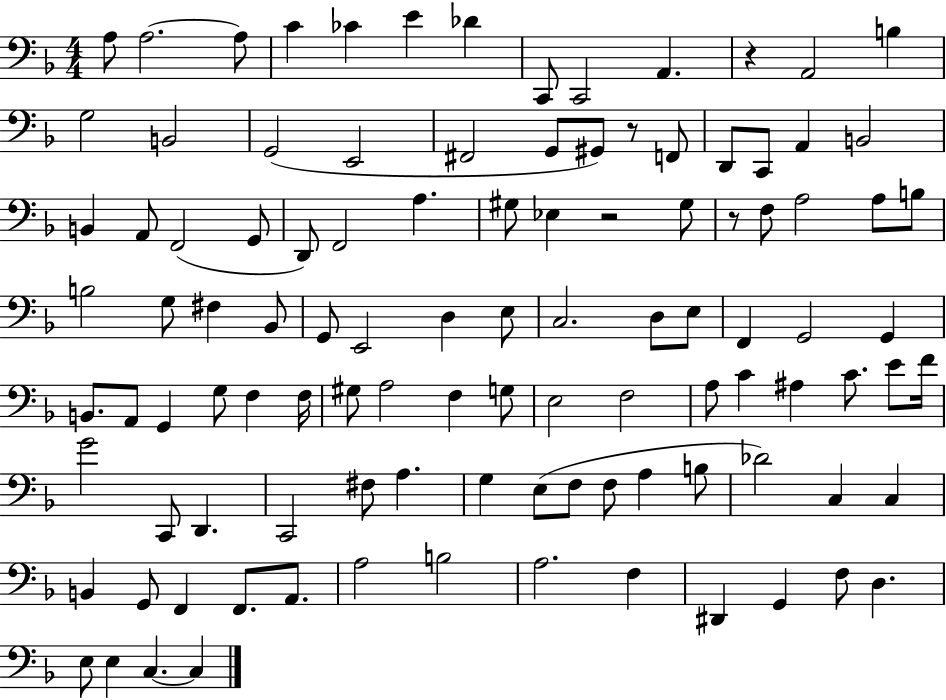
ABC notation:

X:1
T:
M:4/4
L:1/8
K:F clef=bass
A, A,6- A, | C2 _C2 E2 _D2 | C,, C,,4 A,,3 | z2 A,,4 =B,2 |
G,4 =B,,4 | (G,,4 E,,4 | ^F,,4 G,, ^G,,) z =F,, | D,, C,, A,,2 =B,,4 |
=B,,2 A,, (F,,4 G,, | D,,) F,,4 A,3 | ^G, _E,2 z4 ^G, | z F, A,4 A, =B, |
=B,4 G, ^F,2 _B,, | G,, E,,4 D,2 E, | C,6 D, E, | F,,2 G,,4 G,,2 |
=B,,3/2 A,, G,,2 G, F,2 F,/2 | ^G, A,4 F,2 =G, | E,4 F,4 | A, C2 ^A,2 C3/2 E F/2 |
G4 C,, D,,3 | C,,4 ^F, A,3 | G,2 (E, F, F, A,2 =B, | _D4) C,2 C,2 |
=B,,2 G,, F,,2 F,,3/2 A,,3/2 | A,4 =B,4 | A,6 F,2 | ^D,,2 G,,2 F, =D,3 |
E, E,2 C,3- C,2 |]